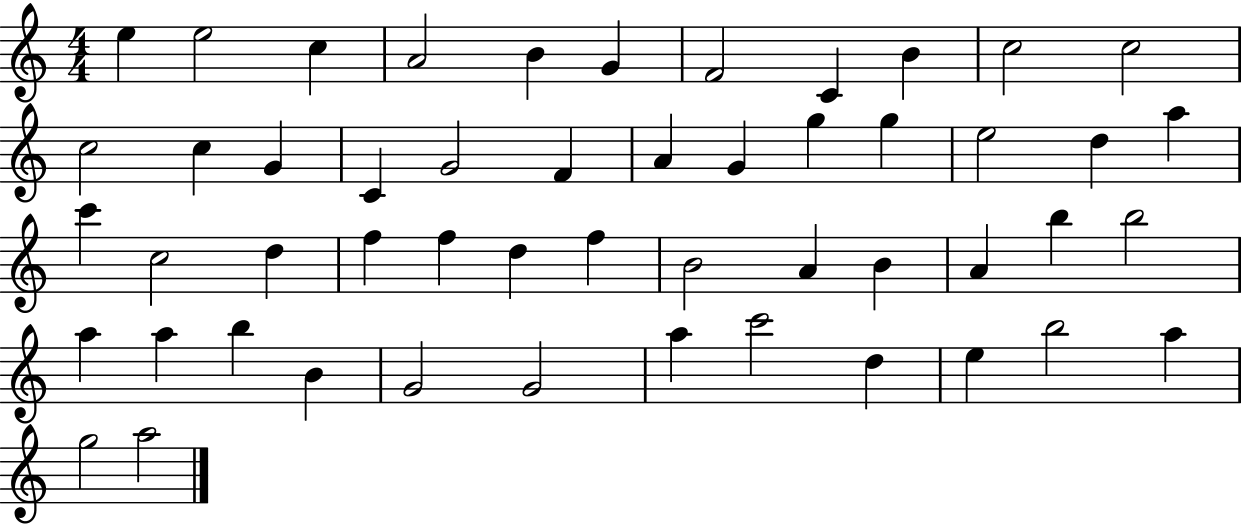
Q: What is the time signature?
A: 4/4